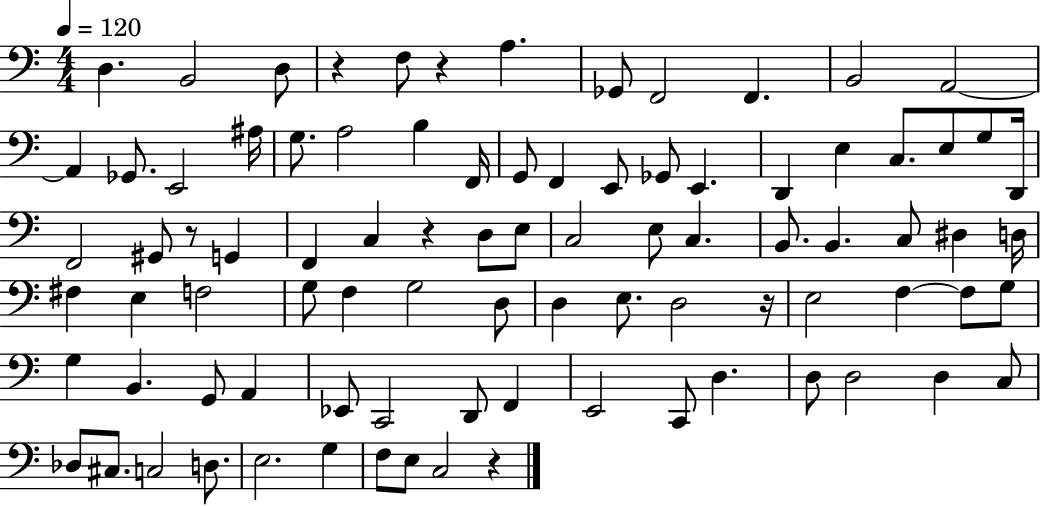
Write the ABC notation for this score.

X:1
T:
M:4/4
L:1/8
Q:1/4=120
K:C clef=bass
D,3 B,,4 D, | z2 F, z2 A,3 | _G,, F,,4 F,,3 | B,,4 A,,4- |
A,,2 _G,,3/2 E,,4 ^A,/2 | G,3/2 A,4 B,2 F,,/2 | G,, F,,2 E,, _G,, E,,3 | D,,2 E,2 C,3/2 E, G, D,,/2 |
F,,4 ^G,, z =G,,2 | F,,2 C,2 z2 D, E, | C,4 E, C,3 | B,,3/2 B,,3 C, ^D,2 =D,/2 |
^F,2 E,2 =F,4 | G, F,2 G,4 D, | D,2 E,3/2 D,4 z/2 | E,4 F,2- F, G, |
G,2 B,,3 G,, A,,2 | _E,, C,,4 D,, F,,2 | E,,4 C,, D,3 | D, D,4 D,2 C, |
_D, ^C,3/2 =C,4 =D,3/2 | E,6 G,2 | F, E, C,4 z2 |]